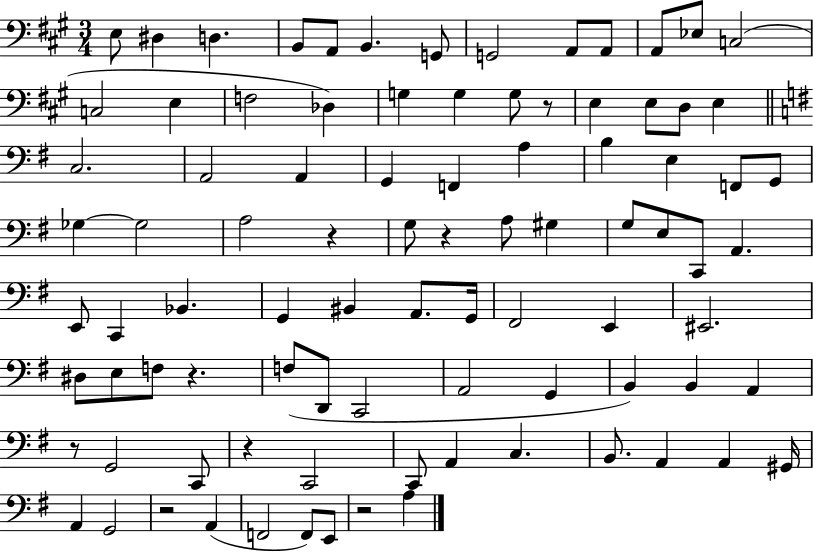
X:1
T:
M:3/4
L:1/8
K:A clef=bass
E, ^D,2 =D,3 | B,, A,, B,,3 =G,, | =G,,4 A,, A,, | A,, _E, (=C,4 |
=C,4 E,2 | =F,4 _D,2) | =G,2 =G,2 =G, z | E,2 E, D, E,2 ||
K:G clef=bass
C,6 | A,,4 A,,2 | G,,2 =F,,2 A,2 | B,2 E,2 =F,, G,, |
_G,2- _G,4 | A,4 z2 | G, z2 A, ^G,2 | G, E, C,, A,,3 |
E,, C,,2 _B,,3 | G,,2 ^B,,2 A,,3/2 G,,/2 | F,,4 E,,2 | ^E,,6 |
^D, E, =F, z3 | (=F, D,, C,,4 | A,,4 G,,2 | B,,2) B,,2 A,,2 |
z G,,4 C,, | z2 C,,4 | C,, A,,2 C,3 | B,,3/2 A,,2 A,,2 ^G,,/2 |
A,,2 G,,4 | z4 (A,,2 | =F,,4 =F,,) E,, | z4 A,2 |]